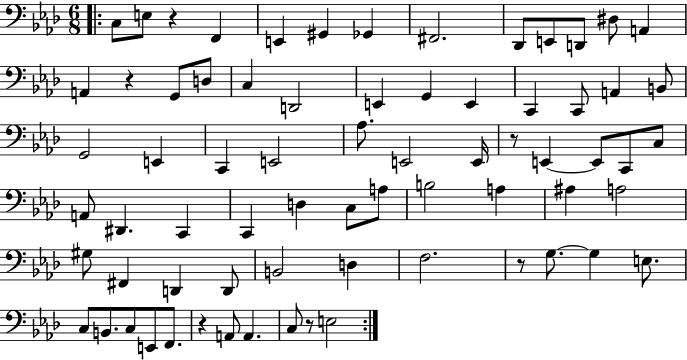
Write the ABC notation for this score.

X:1
T:
M:6/8
L:1/8
K:Ab clef=bass
|: C, =E, z2 F,,2 | =E,,2 ^G,,2 _G,,2 | ^F,,6 | D,, =E,, =D,, ^D, =A,,2 |
=A,,2 z2 G,, =D, | C,2 =D,,4 | =E,,2 G,,2 =E,,2 | C,,2 C,, =A,,2 =B,, |
G,,4 =E,,2 | C,,2 =E,,4 | A,3/2 =E,,4 =E,,/2 | z =E,,2- =E,, C,, C, |
=A,, ^D,,3 C,,2 | C,,2 =D,2 C, =A, | =B,4 =A,2 | ^A,2 =A,4 |
^G, ^F,,2 =D,,2 =D,, | =B,,4 =D,2 | F,6 | z G,3/2- G,2 =E,3/2 |
C, =B,,3/2 C, =E,, F,,3/2 | z2 =A,, =A,,3 | C, z =E,4 :|